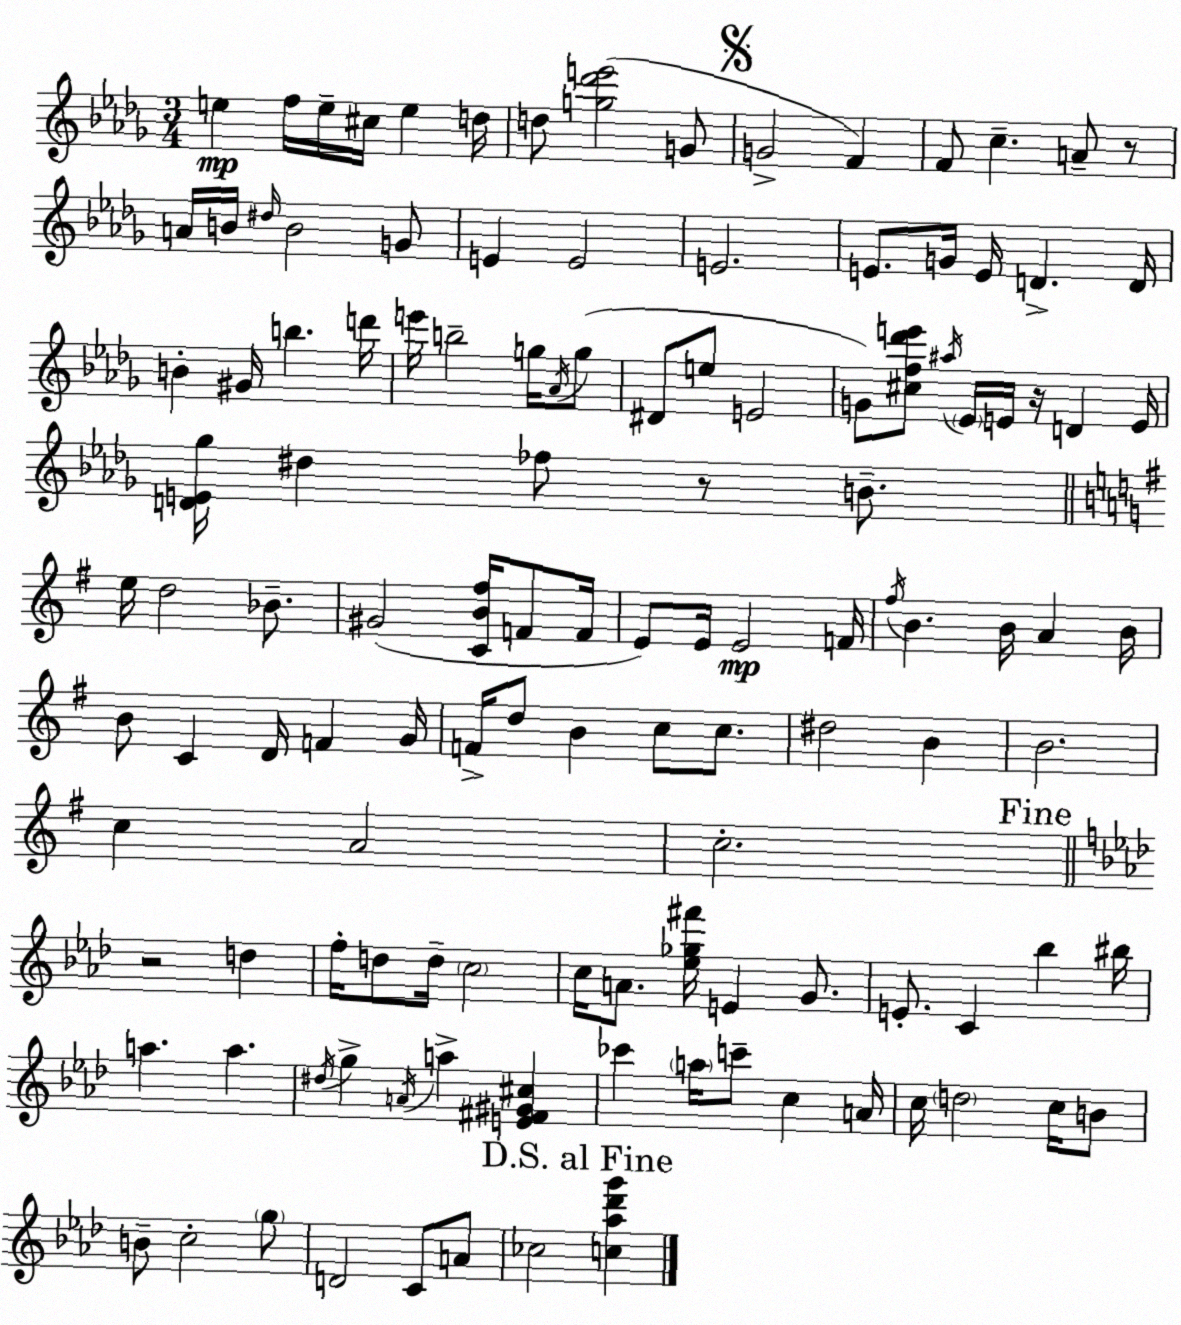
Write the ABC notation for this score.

X:1
T:
M:3/4
L:1/8
K:Bbm
!mp!=e2 f/2 !tenuto!=e/2 ^c/2 =e2 =d/2 | =d ([=g_d'=e']4 =G !segno!| !accent!=G4 F2) | F !tenuto!c3 !tenuto!=A z |
=A/2 =B/2 {^d/2} =B4 =G | =E2 =E4 | =E6 | =E3/2 =G/2 =E/2 !accent!=D3 =D/2 |
.=B2 ^G/2 =b3 =d'/2 | =e'/2 !tenuto!=b4 =g/2 {/A/2} (=g | ^D =e =E4 | =G) [^cfd'=e'] {/^a/2} _E/2 =E/2 z/2 =D2 =E/2 |
[=D=Eg]/2 ^d2 _f z !tenuto!=B3/2 ||
K:Em
e/2 d4 !tenuto!_B3/2 | (^G4 [CBf]/2 =F =F/2 | E) E/2 !mp!E4 =F/2 | {/f/2} B3 B/2 A2 B/2 |
B C2 D/2 =F2 G/2 | !accent!=F/2 d B2 c c3/2 | ^d4 B2 | B6 |
c2 A4 | .c6 "^Fine"||
K:Ab
z4 =d2 | .f/2 =d !tenuto!=d/2 c4 | c/2 =A3/2 [e_g^f']/2 =E2 =G3/2 | .=E3/2 C2 b2 ^b/2 |
=a3 =a3 | {/^d/2} !accent!g2 {/=A/2} !accent!=a2 [=E^F^G^c]2 | _c'2 =a/2 !tenuto!=c' =c2 =A/2 | c/2 =d4 c/2 =B |
!tenuto!=B .c4 g | =D4 C =A | _c4 [=cad'g']2 "^D.S. al Fine"|]